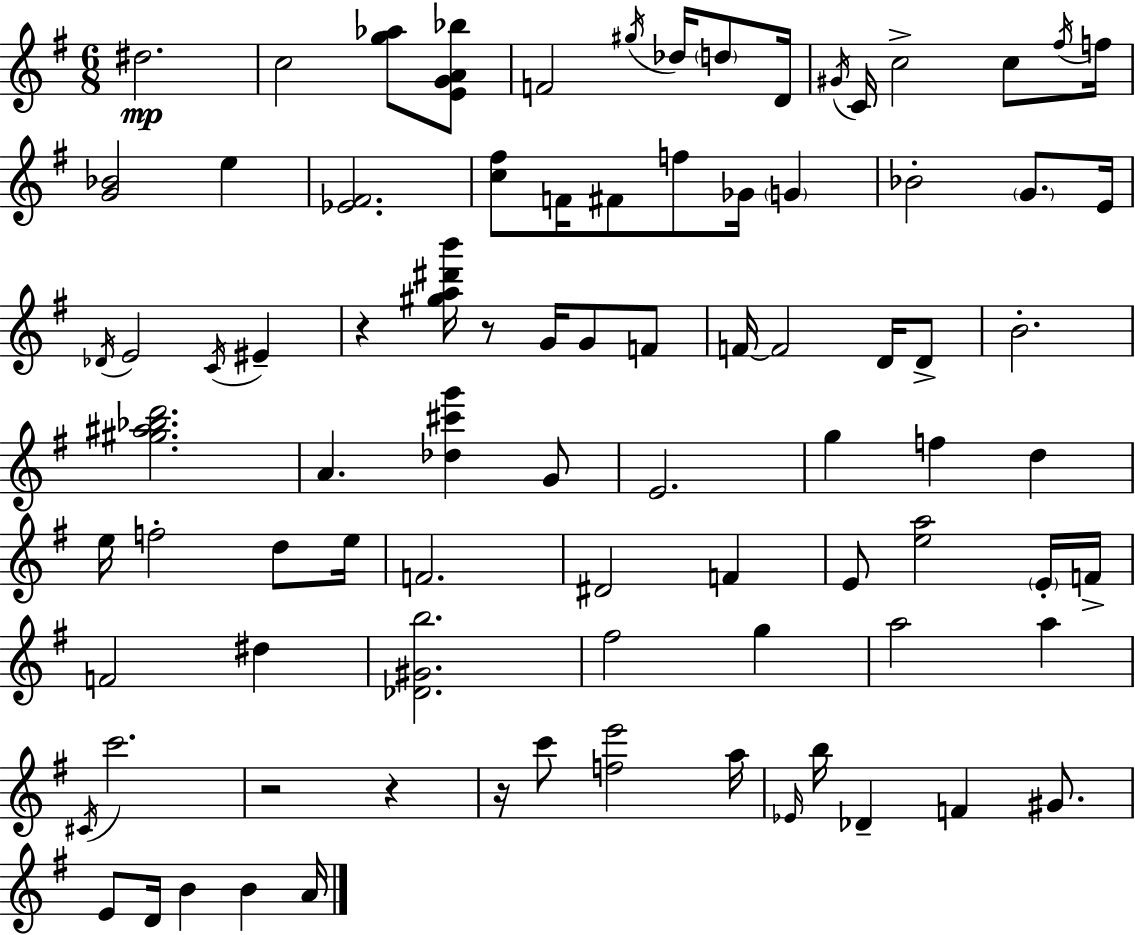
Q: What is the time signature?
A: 6/8